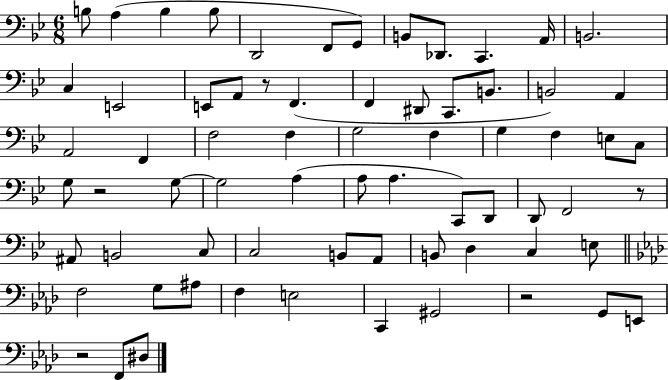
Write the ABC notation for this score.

X:1
T:
M:6/8
L:1/8
K:Bb clef=bass
=B, (A,2 =B,2 =B, | D,,4 F,, G,,) | =B,, _D,,3/2 C,,3 A,,/2 | =B,,6 |
C,2 =E,,4 | =E,, A,, z (F,,3 | F,,2 ^D,, C,,3/2 =B,,3/2 | =B,,4) A,,2 |
A,,4 F,,2 | F,4 F,2 | G,4 F,2 | G,2 F,2 =E, C, |
G, z4 G,- | G,4 (A,2 | A, A,3 C,,) D,, | D,, F,,4 z |
^A,, =B,,4 C, | C,4 =B,, A,, | =B,, D,2 C,2 =E, ||
K:Ab clef=bass
F,4 G, ^A, | F,2 =E,4 | C,,2 ^G,,4 | z4 G,, =E,, |
z4 F,, ^D, |]